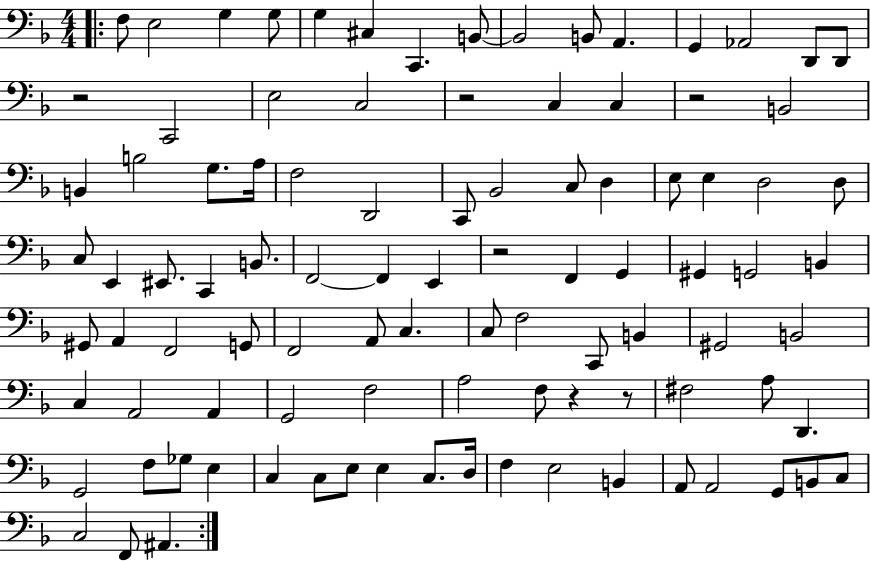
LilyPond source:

{
  \clef bass
  \numericTimeSignature
  \time 4/4
  \key f \major
  \repeat volta 2 { \bar ".|:" f8 e2 g4 g8 | g4 cis4 c,4. b,8~ | b,2 b,8 a,4. | g,4 aes,2 d,8 d,8 | \break r2 c,2 | e2 c2 | r2 c4 c4 | r2 b,2 | \break b,4 b2 g8. a16 | f2 d,2 | c,8 bes,2 c8 d4 | e8 e4 d2 d8 | \break c8 e,4 eis,8. c,4 b,8. | f,2~ f,4 e,4 | r2 f,4 g,4 | gis,4 g,2 b,4 | \break gis,8 a,4 f,2 g,8 | f,2 a,8 c4. | c8 f2 c,8 b,4 | gis,2 b,2 | \break c4 a,2 a,4 | g,2 f2 | a2 f8 r4 r8 | fis2 a8 d,4. | \break g,2 f8 ges8 e4 | c4 c8 e8 e4 c8. d16 | f4 e2 b,4 | a,8 a,2 g,8 b,8 c8 | \break c2 f,8 ais,4. | }
}